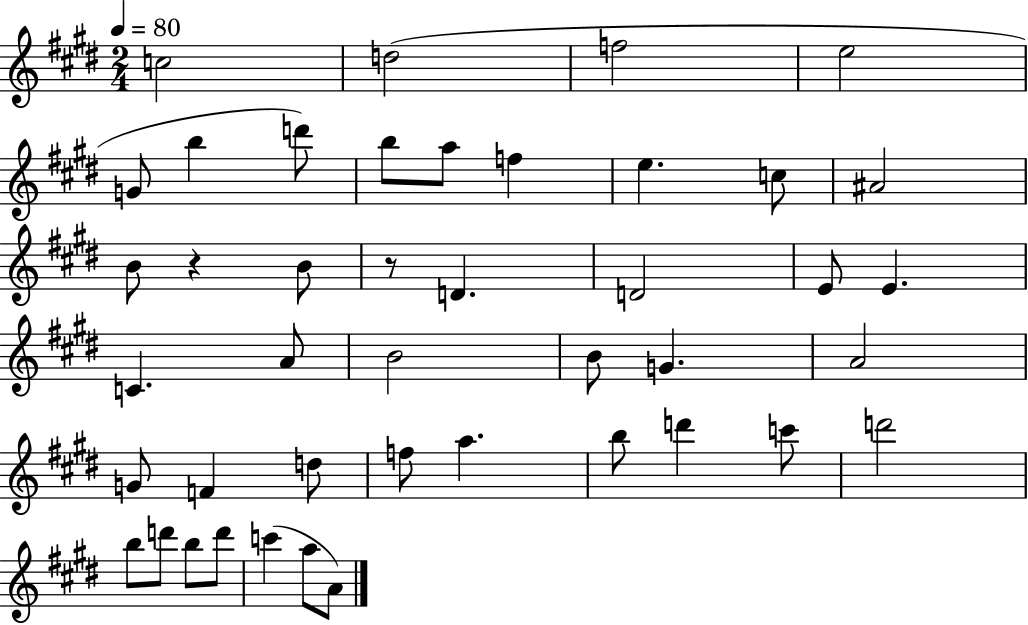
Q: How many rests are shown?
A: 2